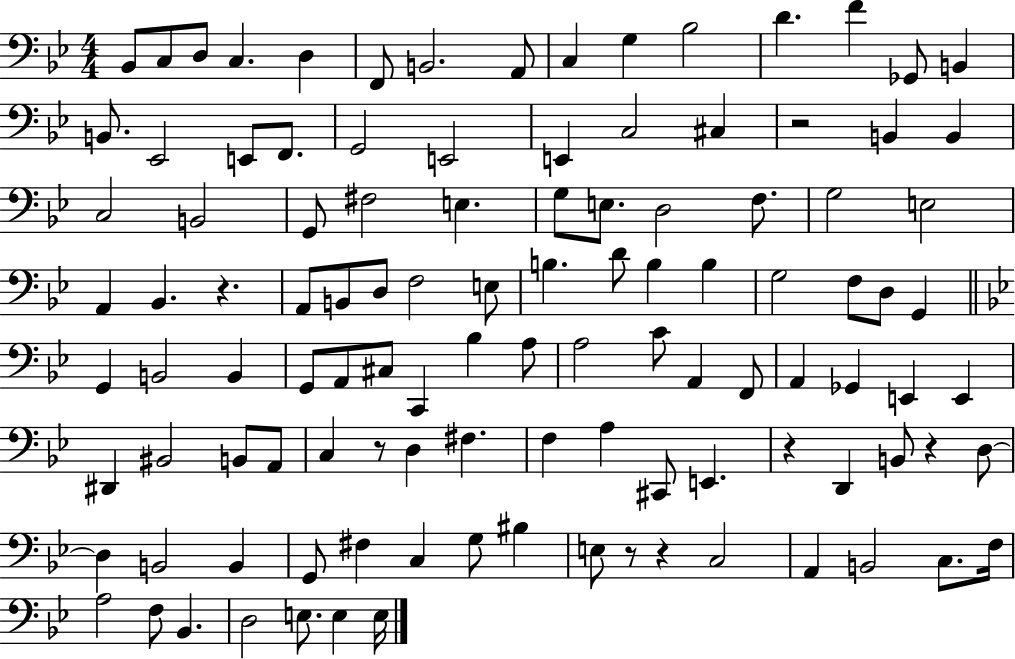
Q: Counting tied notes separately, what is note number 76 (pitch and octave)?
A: F#3